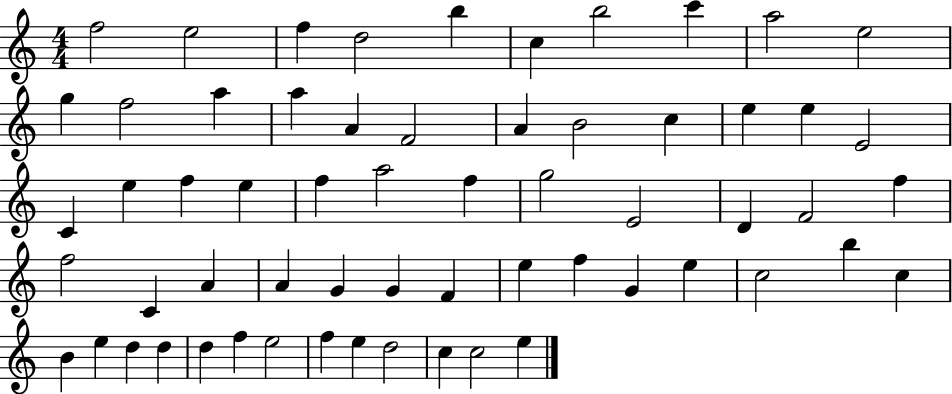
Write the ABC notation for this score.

X:1
T:
M:4/4
L:1/8
K:C
f4 e4 | f2 d4 b2 | c2 b4 c'2 | a4 e4 |
g2 f4 a2 | a2 A2 F4 | A2 B4 c2 | e2 e2 E4 |
C2 e2 f2 e2 | f2 a4 f2 | g4 E4 | D2 F4 f2 |
f4 C2 A2 | A2 G2 G2 F2 | e2 f2 G2 e2 | c4 b2 c2 |
B2 e2 d2 d2 | d2 f2 e4 | f2 e2 d4 | c2 c4 e2 |]